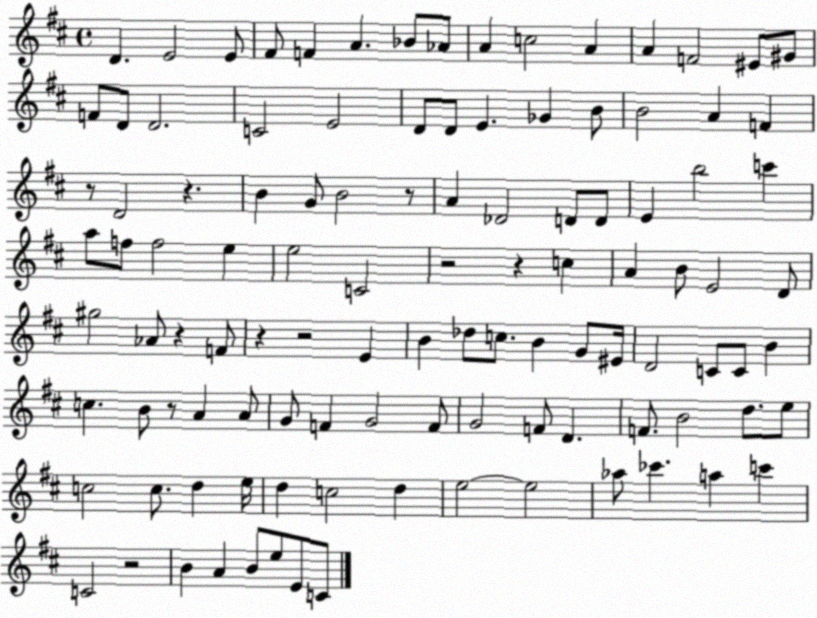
X:1
T:
M:C
L:1/8
K:D
D3 E4 E | F =F2 A3 _B _A | A2 =c4 A2 | A2 =F4 ^E ^G |
=F D D6 | =C4 E4 | D D E3 _G2 B | B4 A2 =F2 |
z D4 z3 | B2 G B4 z | A2 _D4 =D =D | E2 b4 =c'2 |
a =f =f4 e2 | e4 =C4 | z4 z2 =c2 | A2 B E4 D |
^g4 _A z2 =F | z2 z4 E2 | B2 _d =c3/2 B2 G ^E/2 | D4 =C =C B2 |
=c3 B z A2 A | G =F2 G4 =F | G4 =F D3 | =F3/2 B4 d3/2 e |
=c4 =c3/2 d2 e/2 | d2 =c4 d2 | e4- e4 | _a _c'3 =a2 =c'2 |
=C4 z4 | B2 A2 B e E =C |]